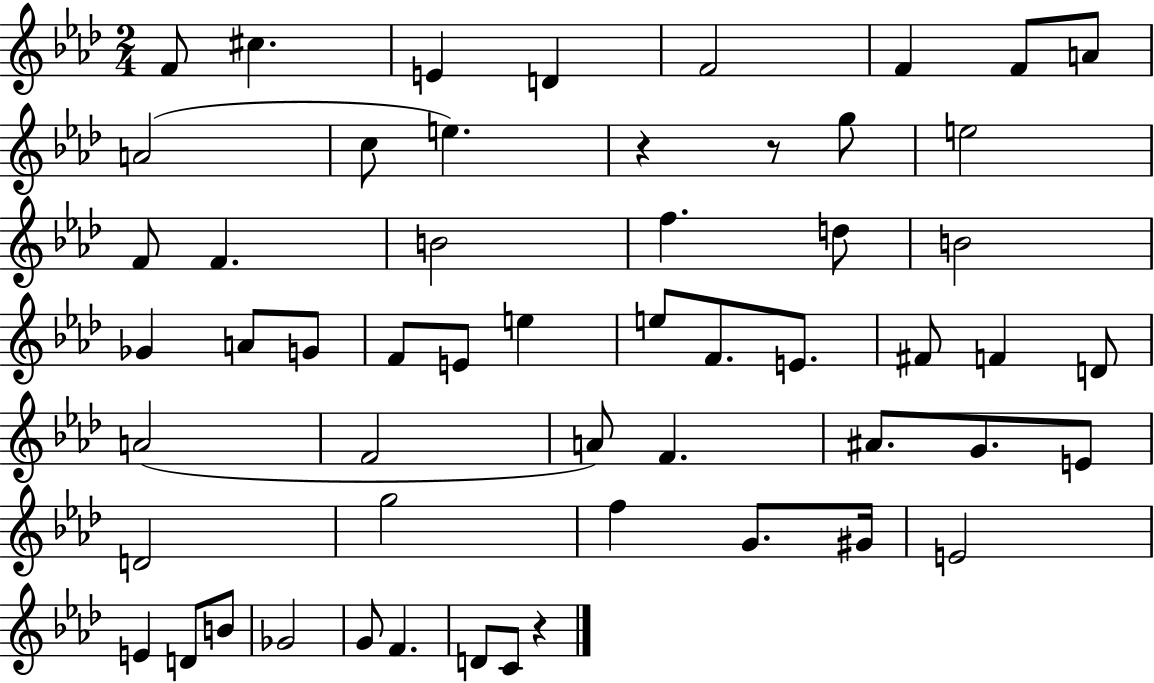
X:1
T:
M:2/4
L:1/8
K:Ab
F ^c3 | =E2 =D2 | F4 | F2 F =A |
(=A4 | c =e3) | z2 z g | =e4 |
F F3 | =B4 | f3 =d | =B4 |
_G2 =A =G | F =E =e2 | =e F3/2 =E3/2 | ^F =F2 =D |
(=A4 | F4 | =A) F3 | ^A3/2 G3/2 =E |
=D4 | g4 | f2 G3/2 ^G/2 | =E4 |
=E2 =D =B | _G4 | G F3 | =D C z2 |]